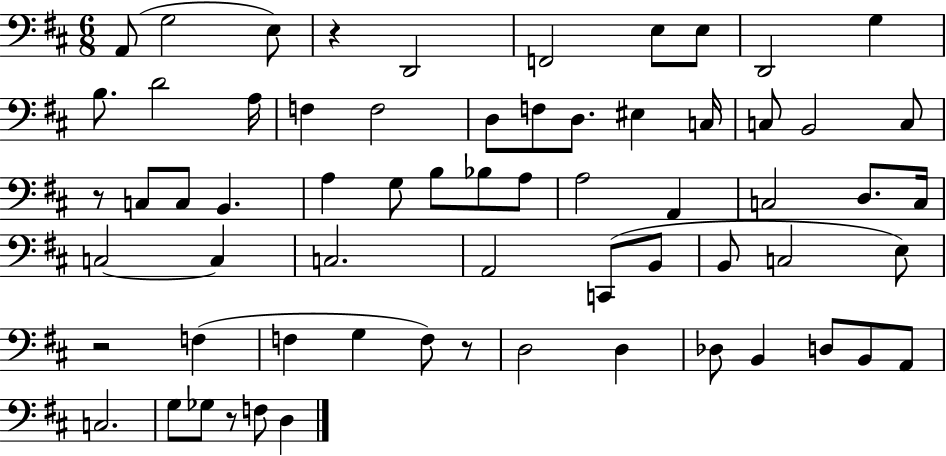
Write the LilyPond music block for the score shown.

{
  \clef bass
  \numericTimeSignature
  \time 6/8
  \key d \major
  a,8( g2 e8) | r4 d,2 | f,2 e8 e8 | d,2 g4 | \break b8. d'2 a16 | f4 f2 | d8 f8 d8. eis4 c16 | c8 b,2 c8 | \break r8 c8 c8 b,4. | a4 g8 b8 bes8 a8 | a2 a,4 | c2 d8. c16 | \break c2~ c4 | c2. | a,2 c,8( b,8 | b,8 c2 e8) | \break r2 f4( | f4 g4 f8) r8 | d2 d4 | des8 b,4 d8 b,8 a,8 | \break c2. | g8 ges8 r8 f8 d4 | \bar "|."
}